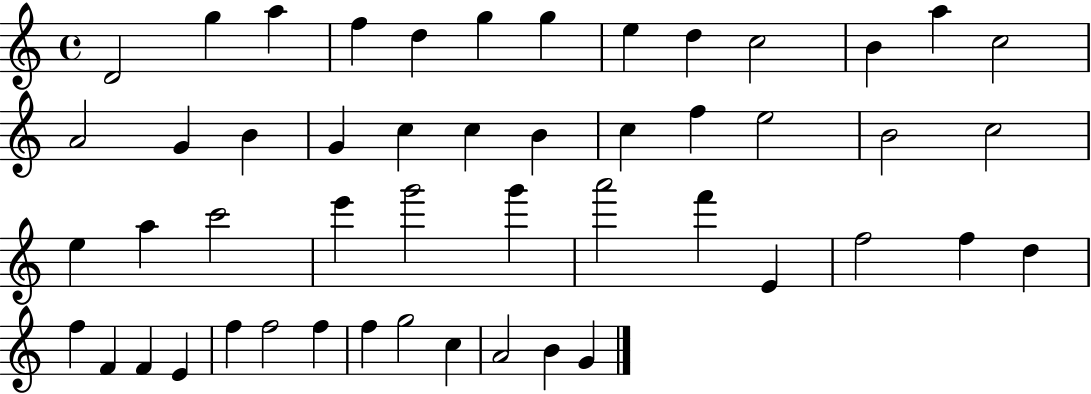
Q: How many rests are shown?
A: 0